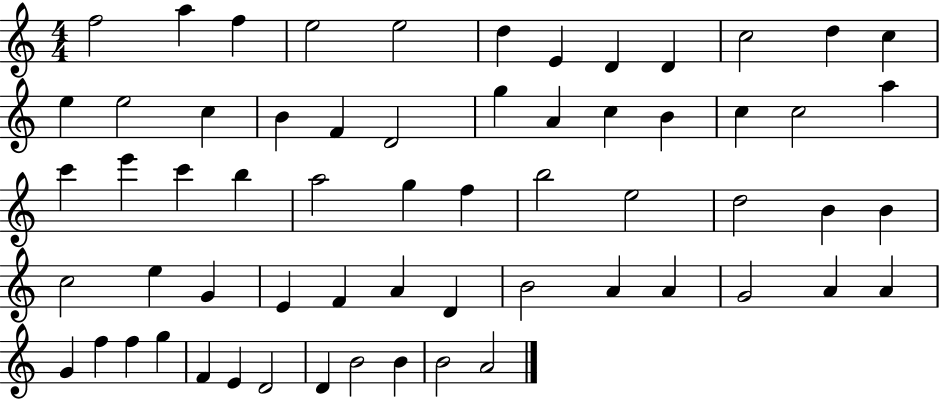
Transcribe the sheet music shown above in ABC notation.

X:1
T:
M:4/4
L:1/8
K:C
f4 a2 f2 | e4 e4 | d2 E2 D2 D2 | c4 d2 c2 |
e2 e4 c2 | B2 F2 D4 | g2 A2 c2 B2 | c2 c4 a2 |
c'2 e'2 c'2 b2 | a4 g2 f2 | b4 e4 | d4 B2 B2 |
c4 e2 G2 | E2 F2 A2 D2 | B4 A2 A2 | G4 A2 A2 |
G2 f2 f2 g2 | F2 E2 D4 | D2 B4 B2 | B4 A4 |]